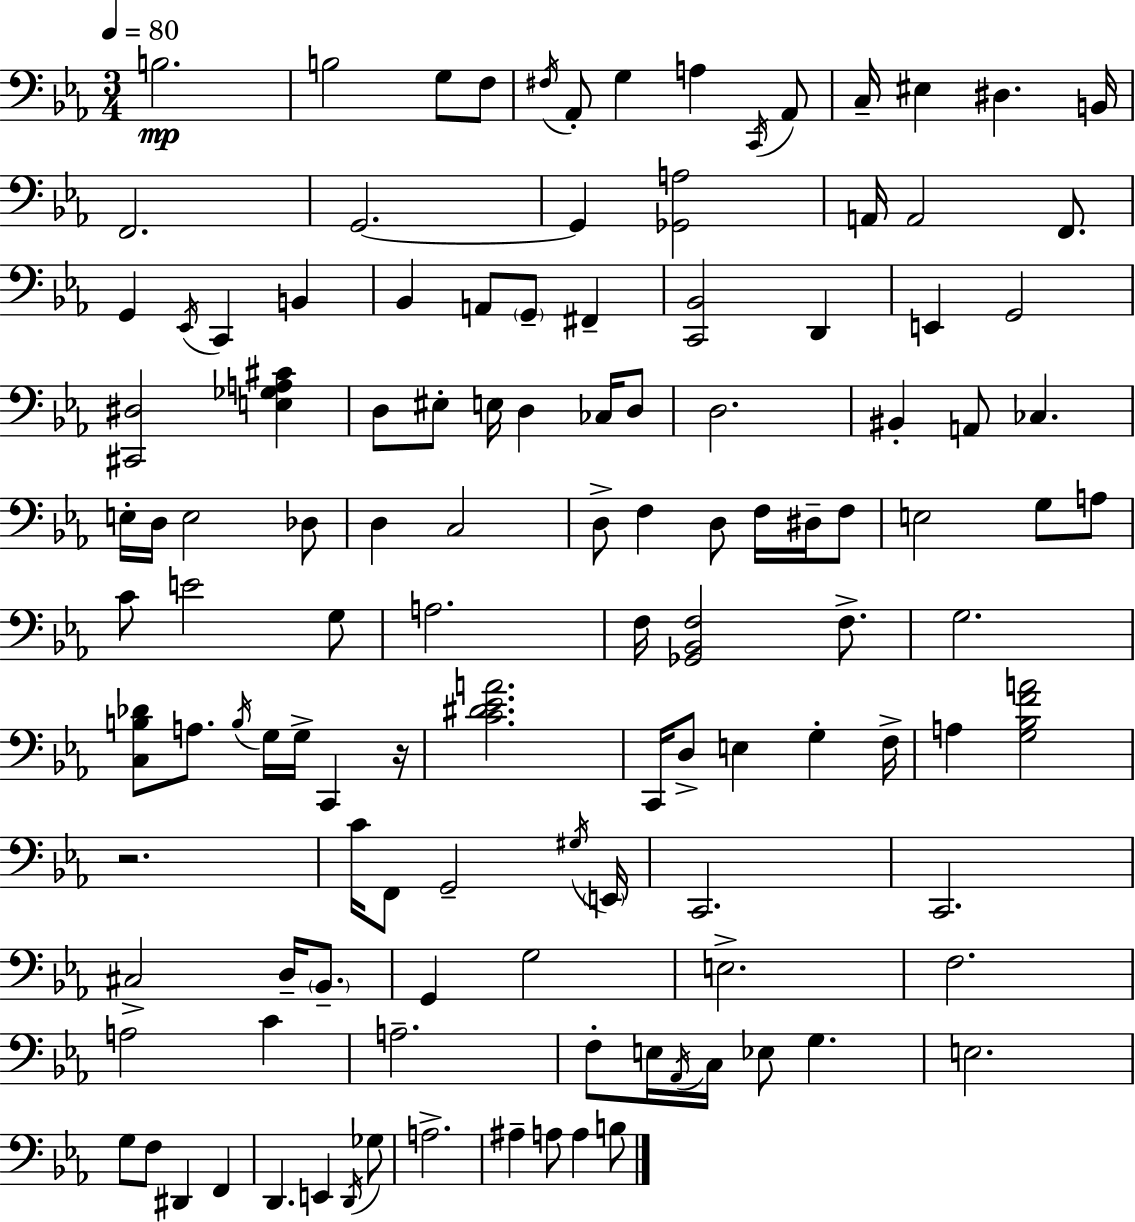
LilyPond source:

{
  \clef bass
  \numericTimeSignature
  \time 3/4
  \key c \minor
  \tempo 4 = 80
  b2.\mp | b2 g8 f8 | \acciaccatura { fis16 } aes,8-. g4 a4 \acciaccatura { c,16 } aes,8 | c16-- eis4 dis4. b,16 | \break f,2. | g,2.~ | g,4 <ges, a>2 | a,16 a,2 f,8. | \break g,4 \acciaccatura { ees,16 } c,4 b,4 | bes,4 a,8 \parenthesize g,8-- fis,4-- | <c, bes,>2 d,4 | e,4 g,2 | \break <cis, dis>2 <e ges a cis'>4 | d8 eis8-. e16 d4 ces16 d8 | d2. | bis,4-. a,8 ces4. | \break e16-. d16 e2 des8 | d4 c2 | d8-> f4 d8 f16 dis16-- f8 | e2 g8 a8 | \break c'8 e'2 g8 | a2. | f16 <ges, bes, f>2 f8.-> | g2. | \break <c b des'>8 a8. \acciaccatura { b16 } g16 g16-> c,4 r16 | <c' dis' ees' a'>2. | c,16 d8-> e4 g4-. f16-> | a4 <g bes f' a'>2 | \break r2. | c'16 f,8 g,2-- \acciaccatura { gis16 } \parenthesize e,16 | c,2. | c,2. | \break cis2-> d16-- \parenthesize bes,8.-- | g,4 g2 | e2.-> | f2. | \break a2 c'4 | a2.-- | f8-. e16 \acciaccatura { aes,16 } c16 ees8 g4. | e2. | \break g8 f8 dis,4 f,4 | d,4. e,4 \acciaccatura { d,16 } ges8 | a2.-> | ais4-- a8 a4 b8 | \break \bar "|."
}